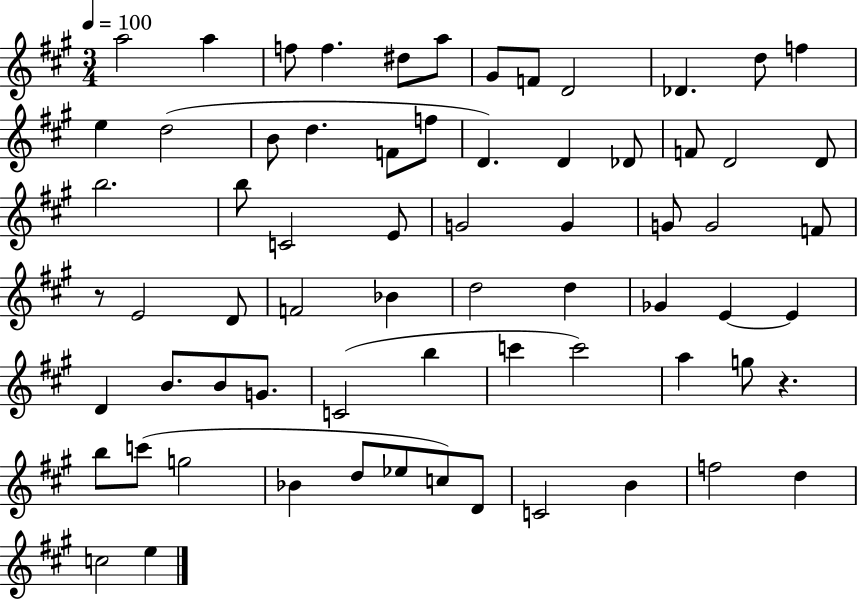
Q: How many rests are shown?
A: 2